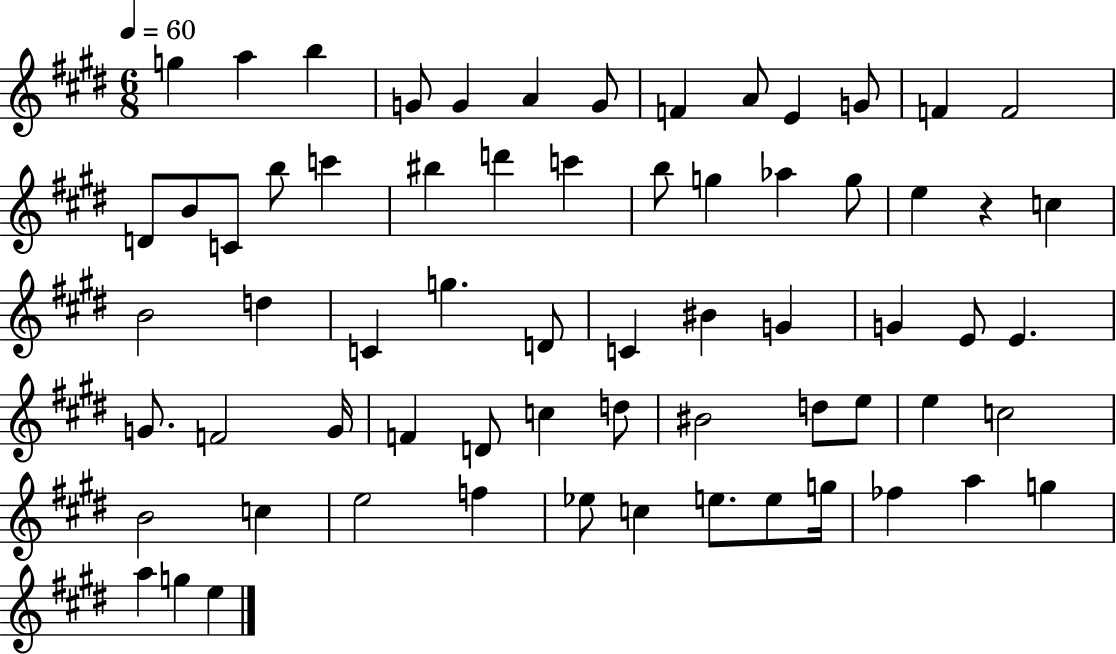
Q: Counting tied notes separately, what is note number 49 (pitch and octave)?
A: E5